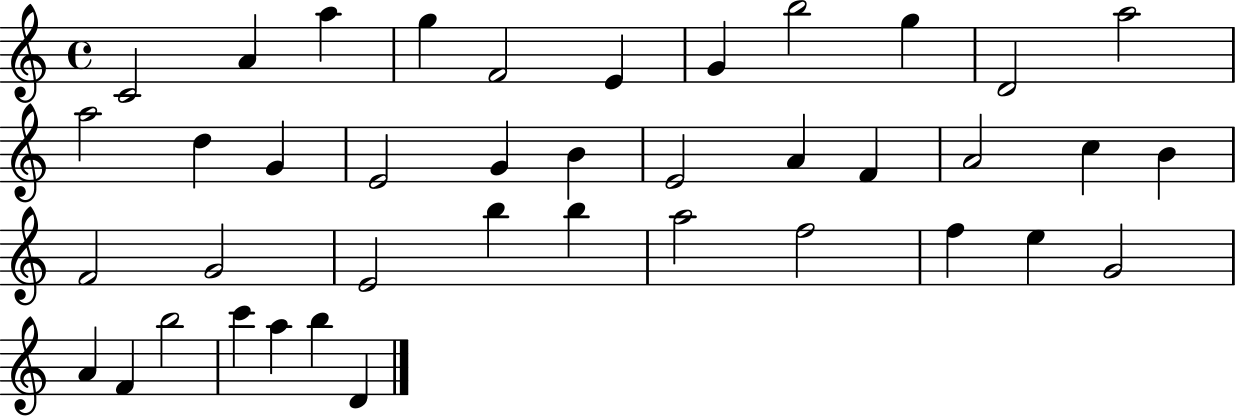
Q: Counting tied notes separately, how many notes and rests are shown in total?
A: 40